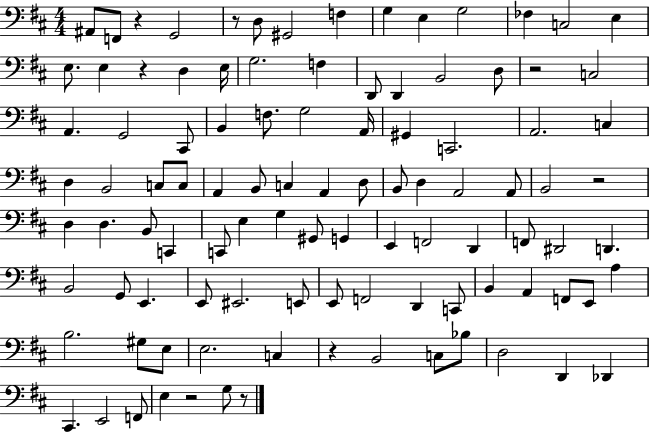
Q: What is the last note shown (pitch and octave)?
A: G3